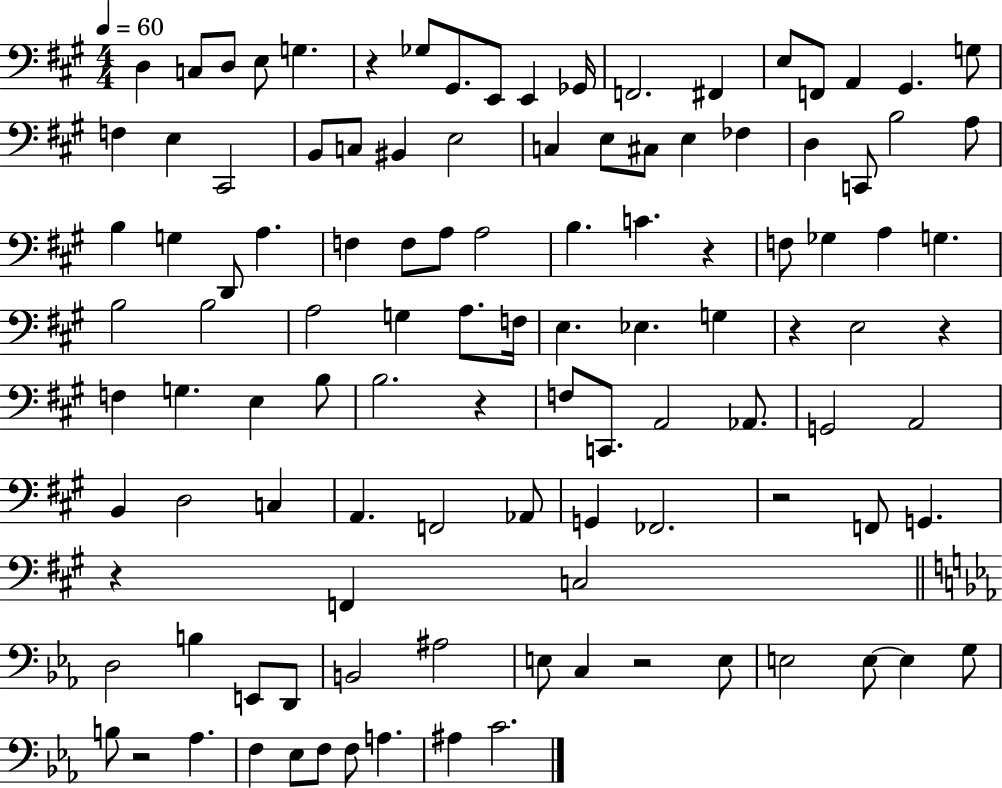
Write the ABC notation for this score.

X:1
T:
M:4/4
L:1/8
Q:1/4=60
K:A clef=bass
D,2 =C, D, E, =G,3 | z2 _G, ^G,,3/2 E,, E,,2 _G,,/2 | =F,,6 ^F,,2 | E, =F,, A,,2 G,,3 =G, |
=F,2 E,2 C,,4 | B,, =C, ^B,,2 E,4 | =C,2 E, ^C, E,2 _F,2 | D,2 =C,, B,4 A, |
B,2 =G,2 D,, A,3 | =F,2 =F, A, A,4 | B,3 =C3 z2 | =F, _G,2 A,2 =G,3 |
B,4 B,4 | A,4 =G,2 A,3/2 =F,/2 | E,3 _E,3 =G,2 | z2 E,4 z2 |
=F,2 =G,3 E,2 B, | B,6 z2 | =F, =C,,3/2 A,,4 _A,,3/2 | =G,,4 A,,4 |
B,,2 D,4 =C,2 | A,,3 =F,,4 _A,, | =G,,2 _F,,6 | z4 =F,, =G,,3 |
z2 =F,,2 =C,4 ||
K:Eb clef=bass
D,4 =B,2 =E,, D,, | =B,,4 ^A,4 | =E, C,2 z4 =E, | =E,4 =E,- =E,2 G, |
=B, z4 A,3 | F,2 E, F, F, =A,3 | ^A,2 C6 |]